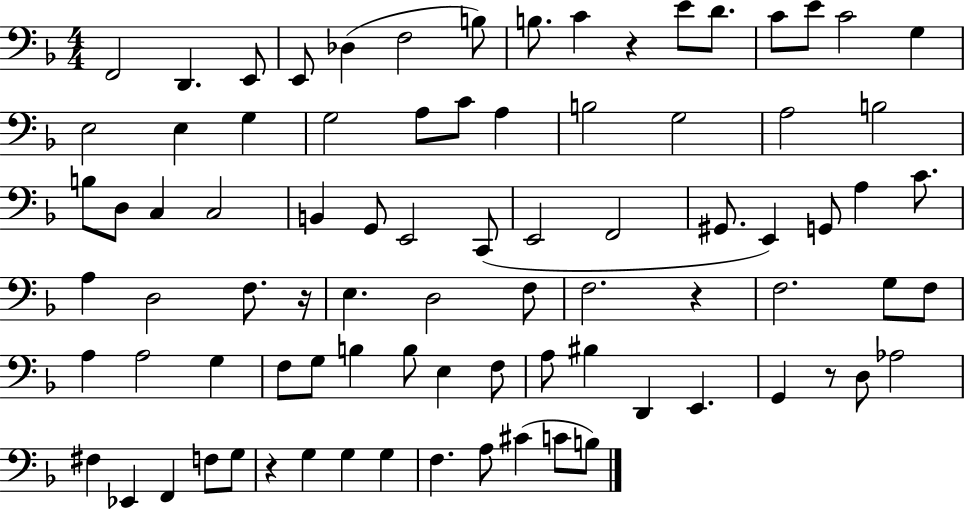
{
  \clef bass
  \numericTimeSignature
  \time 4/4
  \key f \major
  f,2 d,4. e,8 | e,8 des4( f2 b8) | b8. c'4 r4 e'8 d'8. | c'8 e'8 c'2 g4 | \break e2 e4 g4 | g2 a8 c'8 a4 | b2 g2 | a2 b2 | \break b8 d8 c4 c2 | b,4 g,8 e,2 c,8( | e,2 f,2 | gis,8. e,4) g,8 a4 c'8. | \break a4 d2 f8. r16 | e4. d2 f8 | f2. r4 | f2. g8 f8 | \break a4 a2 g4 | f8 g8 b4 b8 e4 f8 | a8 bis4 d,4 e,4. | g,4 r8 d8 aes2 | \break fis4 ees,4 f,4 f8 g8 | r4 g4 g4 g4 | f4. a8 cis'4( c'8 b8) | \bar "|."
}